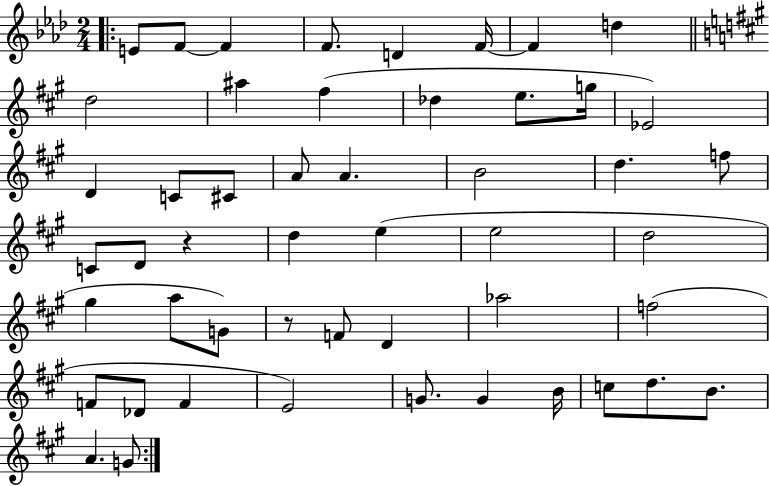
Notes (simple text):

E4/e F4/e F4/q F4/e. D4/q F4/s F4/q D5/q D5/h A#5/q F#5/q Db5/q E5/e. G5/s Eb4/h D4/q C4/e C#4/e A4/e A4/q. B4/h D5/q. F5/e C4/e D4/e R/q D5/q E5/q E5/h D5/h G#5/q A5/e G4/e R/e F4/e D4/q Ab5/h F5/h F4/e Db4/e F4/q E4/h G4/e. G4/q B4/s C5/e D5/e. B4/e. A4/q. G4/e